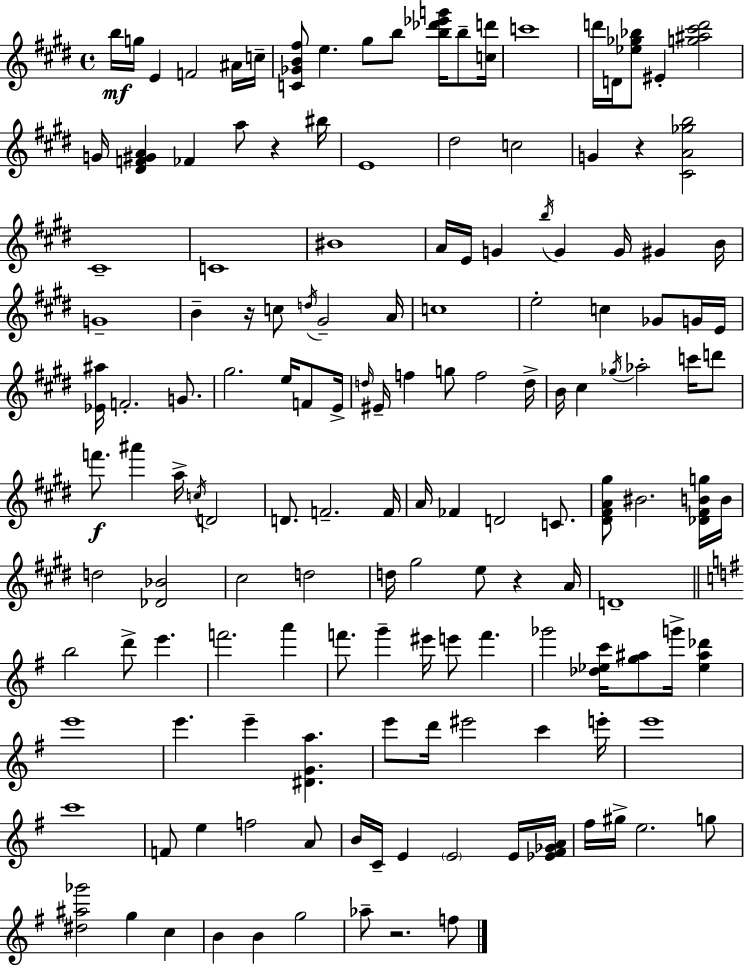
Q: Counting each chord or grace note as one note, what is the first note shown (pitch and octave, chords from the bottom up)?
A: B5